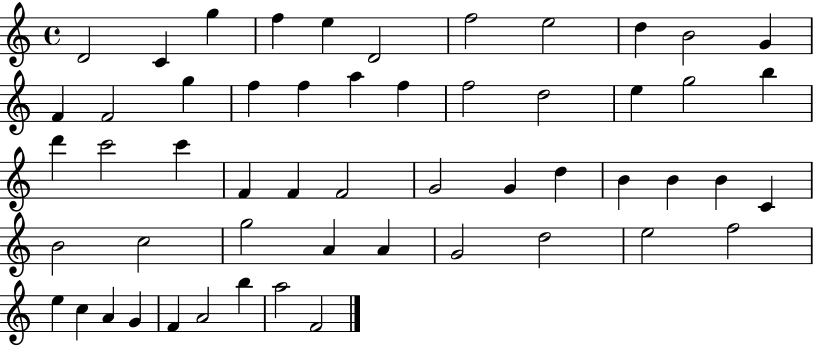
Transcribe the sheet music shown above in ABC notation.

X:1
T:
M:C
L:1/8
K:C
D4 C2 g2 | f2 e2 D4 | f4 e4 | d2 B4 G2 |
F2 F4 g2 | f2 f2 a2 f2 | f4 d4 | e2 g4 b2 |
d'2 c'4 c'2 | F2 F2 F4 | G4 G2 d2 | B2 B2 B2 C2 |
B4 c4 | g4 A2 A2 | G4 d4 | e4 f4 |
e2 c2 A2 G2 | F2 A4 b2 | a4 F4 |]